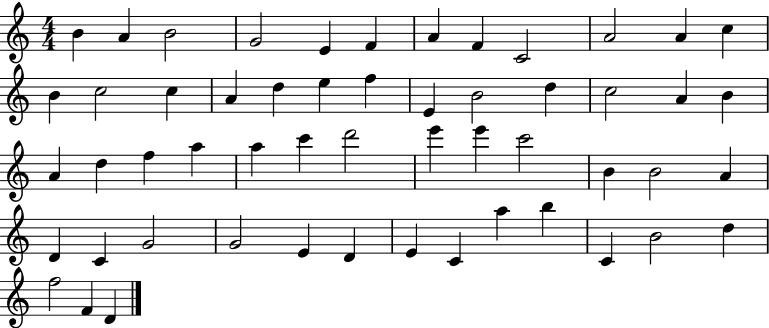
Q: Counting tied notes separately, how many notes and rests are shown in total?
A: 54